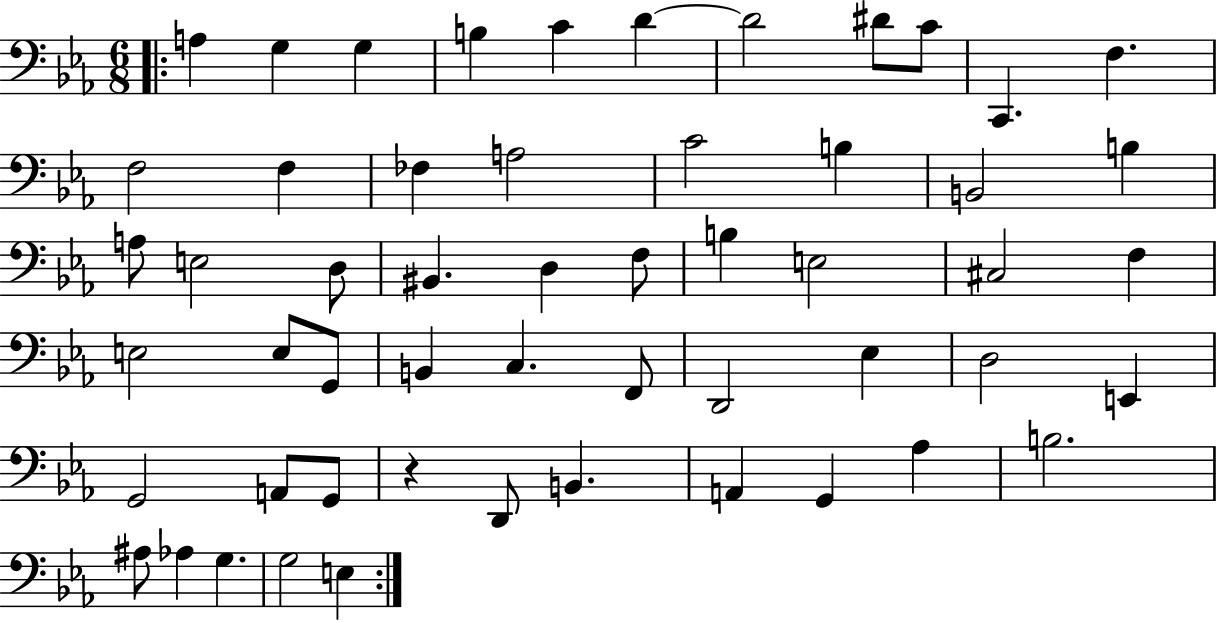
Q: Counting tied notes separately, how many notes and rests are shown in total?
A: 54